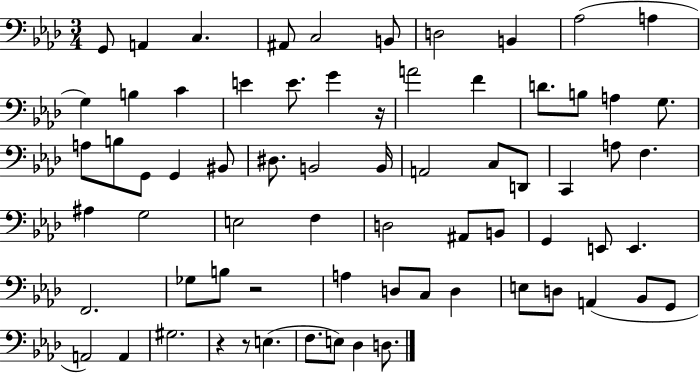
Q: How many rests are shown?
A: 4